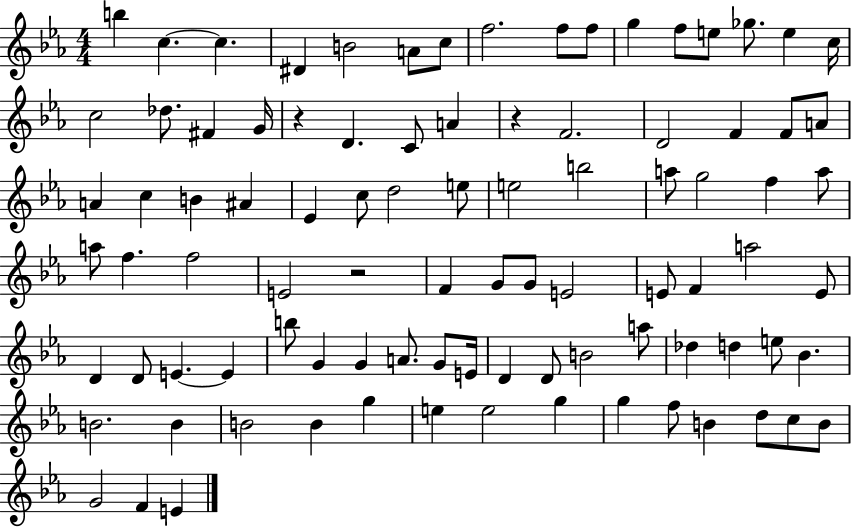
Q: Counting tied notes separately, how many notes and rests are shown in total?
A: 92